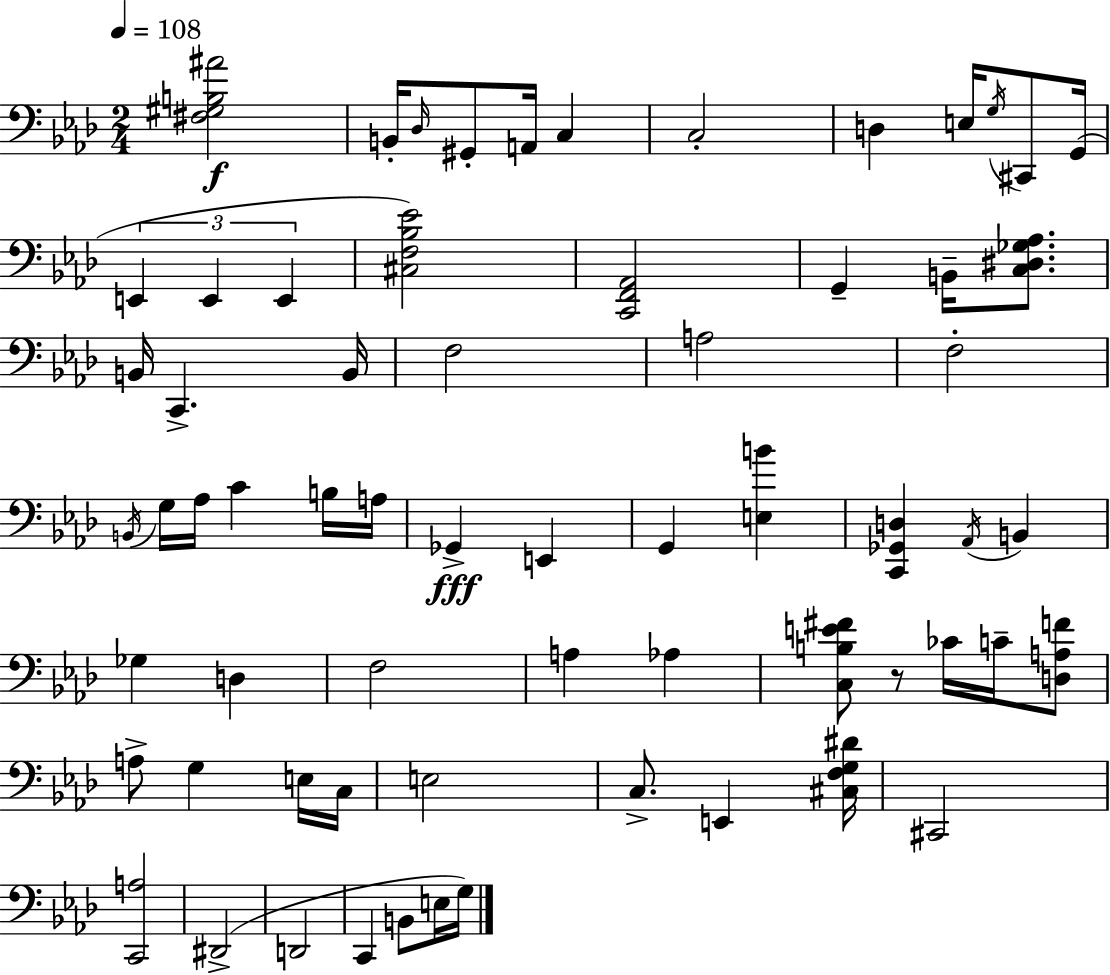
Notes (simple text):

[F#3,G#3,B3,A#4]/h B2/s {Db3/s} G#2/e A2/s C3/q C3/h D3/q E3/s {G3/s} C#2/e G2/s 3(E2/q E2/q E2/q) [C#3,F3,Bb3,Eb4]/h [C2,F2,Ab2]/h G2/q B2/s [C3,D#3,Gb3,Ab3]/e. B2/s C2/q. B2/s F3/h A3/h F3/h {B2/s} G3/s Ab3/s C4/q B3/s A3/s Gb2/q E2/q G2/q [E3,B4]/q [C2,Gb2,D3]/q {Ab2/s} B2/q Gb3/q D3/q F3/h A3/q Ab3/q [C3,B3,E4,F#4]/e R/e Cb4/s C4/s [D3,A3,F4]/e A3/e G3/q E3/s C3/s E3/h C3/e. E2/q [C#3,F3,G3,D#4]/s C#2/h [C2,A3]/h D#2/h D2/h C2/q B2/e E3/s G3/s